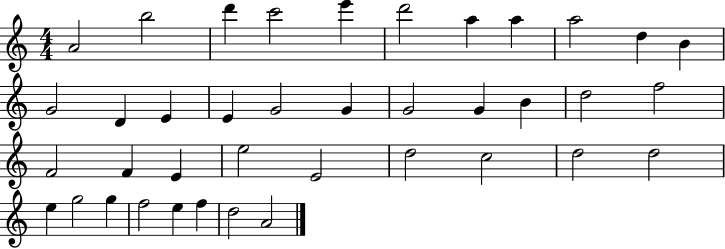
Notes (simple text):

A4/h B5/h D6/q C6/h E6/q D6/h A5/q A5/q A5/h D5/q B4/q G4/h D4/q E4/q E4/q G4/h G4/q G4/h G4/q B4/q D5/h F5/h F4/h F4/q E4/q E5/h E4/h D5/h C5/h D5/h D5/h E5/q G5/h G5/q F5/h E5/q F5/q D5/h A4/h